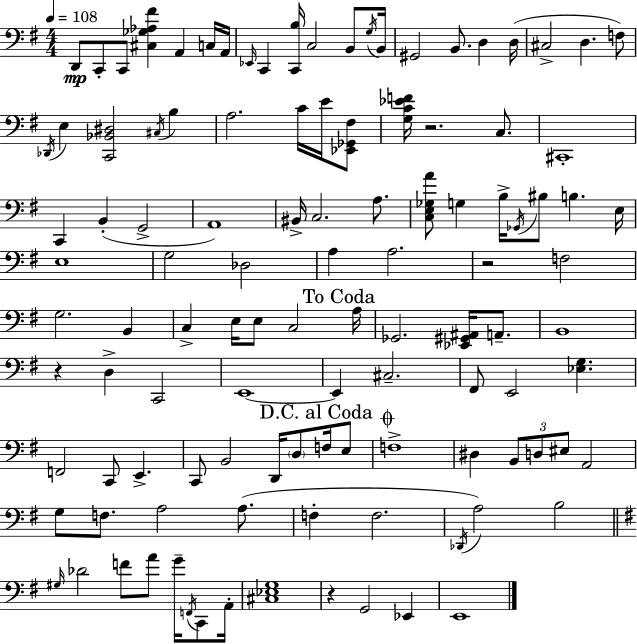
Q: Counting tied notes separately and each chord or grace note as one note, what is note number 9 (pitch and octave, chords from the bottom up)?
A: C2